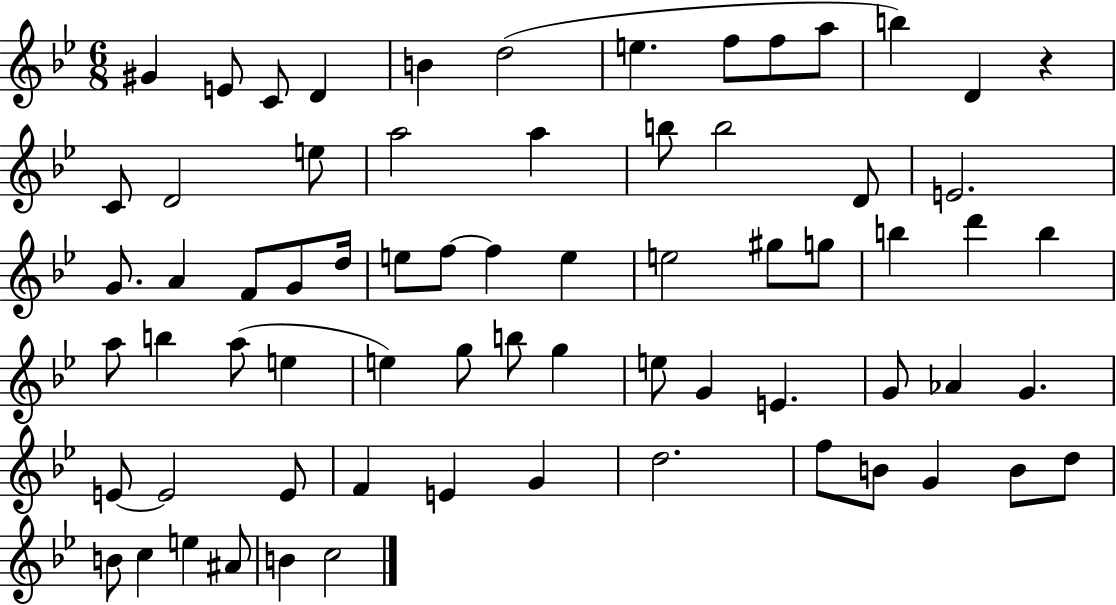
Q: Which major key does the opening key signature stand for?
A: Bb major